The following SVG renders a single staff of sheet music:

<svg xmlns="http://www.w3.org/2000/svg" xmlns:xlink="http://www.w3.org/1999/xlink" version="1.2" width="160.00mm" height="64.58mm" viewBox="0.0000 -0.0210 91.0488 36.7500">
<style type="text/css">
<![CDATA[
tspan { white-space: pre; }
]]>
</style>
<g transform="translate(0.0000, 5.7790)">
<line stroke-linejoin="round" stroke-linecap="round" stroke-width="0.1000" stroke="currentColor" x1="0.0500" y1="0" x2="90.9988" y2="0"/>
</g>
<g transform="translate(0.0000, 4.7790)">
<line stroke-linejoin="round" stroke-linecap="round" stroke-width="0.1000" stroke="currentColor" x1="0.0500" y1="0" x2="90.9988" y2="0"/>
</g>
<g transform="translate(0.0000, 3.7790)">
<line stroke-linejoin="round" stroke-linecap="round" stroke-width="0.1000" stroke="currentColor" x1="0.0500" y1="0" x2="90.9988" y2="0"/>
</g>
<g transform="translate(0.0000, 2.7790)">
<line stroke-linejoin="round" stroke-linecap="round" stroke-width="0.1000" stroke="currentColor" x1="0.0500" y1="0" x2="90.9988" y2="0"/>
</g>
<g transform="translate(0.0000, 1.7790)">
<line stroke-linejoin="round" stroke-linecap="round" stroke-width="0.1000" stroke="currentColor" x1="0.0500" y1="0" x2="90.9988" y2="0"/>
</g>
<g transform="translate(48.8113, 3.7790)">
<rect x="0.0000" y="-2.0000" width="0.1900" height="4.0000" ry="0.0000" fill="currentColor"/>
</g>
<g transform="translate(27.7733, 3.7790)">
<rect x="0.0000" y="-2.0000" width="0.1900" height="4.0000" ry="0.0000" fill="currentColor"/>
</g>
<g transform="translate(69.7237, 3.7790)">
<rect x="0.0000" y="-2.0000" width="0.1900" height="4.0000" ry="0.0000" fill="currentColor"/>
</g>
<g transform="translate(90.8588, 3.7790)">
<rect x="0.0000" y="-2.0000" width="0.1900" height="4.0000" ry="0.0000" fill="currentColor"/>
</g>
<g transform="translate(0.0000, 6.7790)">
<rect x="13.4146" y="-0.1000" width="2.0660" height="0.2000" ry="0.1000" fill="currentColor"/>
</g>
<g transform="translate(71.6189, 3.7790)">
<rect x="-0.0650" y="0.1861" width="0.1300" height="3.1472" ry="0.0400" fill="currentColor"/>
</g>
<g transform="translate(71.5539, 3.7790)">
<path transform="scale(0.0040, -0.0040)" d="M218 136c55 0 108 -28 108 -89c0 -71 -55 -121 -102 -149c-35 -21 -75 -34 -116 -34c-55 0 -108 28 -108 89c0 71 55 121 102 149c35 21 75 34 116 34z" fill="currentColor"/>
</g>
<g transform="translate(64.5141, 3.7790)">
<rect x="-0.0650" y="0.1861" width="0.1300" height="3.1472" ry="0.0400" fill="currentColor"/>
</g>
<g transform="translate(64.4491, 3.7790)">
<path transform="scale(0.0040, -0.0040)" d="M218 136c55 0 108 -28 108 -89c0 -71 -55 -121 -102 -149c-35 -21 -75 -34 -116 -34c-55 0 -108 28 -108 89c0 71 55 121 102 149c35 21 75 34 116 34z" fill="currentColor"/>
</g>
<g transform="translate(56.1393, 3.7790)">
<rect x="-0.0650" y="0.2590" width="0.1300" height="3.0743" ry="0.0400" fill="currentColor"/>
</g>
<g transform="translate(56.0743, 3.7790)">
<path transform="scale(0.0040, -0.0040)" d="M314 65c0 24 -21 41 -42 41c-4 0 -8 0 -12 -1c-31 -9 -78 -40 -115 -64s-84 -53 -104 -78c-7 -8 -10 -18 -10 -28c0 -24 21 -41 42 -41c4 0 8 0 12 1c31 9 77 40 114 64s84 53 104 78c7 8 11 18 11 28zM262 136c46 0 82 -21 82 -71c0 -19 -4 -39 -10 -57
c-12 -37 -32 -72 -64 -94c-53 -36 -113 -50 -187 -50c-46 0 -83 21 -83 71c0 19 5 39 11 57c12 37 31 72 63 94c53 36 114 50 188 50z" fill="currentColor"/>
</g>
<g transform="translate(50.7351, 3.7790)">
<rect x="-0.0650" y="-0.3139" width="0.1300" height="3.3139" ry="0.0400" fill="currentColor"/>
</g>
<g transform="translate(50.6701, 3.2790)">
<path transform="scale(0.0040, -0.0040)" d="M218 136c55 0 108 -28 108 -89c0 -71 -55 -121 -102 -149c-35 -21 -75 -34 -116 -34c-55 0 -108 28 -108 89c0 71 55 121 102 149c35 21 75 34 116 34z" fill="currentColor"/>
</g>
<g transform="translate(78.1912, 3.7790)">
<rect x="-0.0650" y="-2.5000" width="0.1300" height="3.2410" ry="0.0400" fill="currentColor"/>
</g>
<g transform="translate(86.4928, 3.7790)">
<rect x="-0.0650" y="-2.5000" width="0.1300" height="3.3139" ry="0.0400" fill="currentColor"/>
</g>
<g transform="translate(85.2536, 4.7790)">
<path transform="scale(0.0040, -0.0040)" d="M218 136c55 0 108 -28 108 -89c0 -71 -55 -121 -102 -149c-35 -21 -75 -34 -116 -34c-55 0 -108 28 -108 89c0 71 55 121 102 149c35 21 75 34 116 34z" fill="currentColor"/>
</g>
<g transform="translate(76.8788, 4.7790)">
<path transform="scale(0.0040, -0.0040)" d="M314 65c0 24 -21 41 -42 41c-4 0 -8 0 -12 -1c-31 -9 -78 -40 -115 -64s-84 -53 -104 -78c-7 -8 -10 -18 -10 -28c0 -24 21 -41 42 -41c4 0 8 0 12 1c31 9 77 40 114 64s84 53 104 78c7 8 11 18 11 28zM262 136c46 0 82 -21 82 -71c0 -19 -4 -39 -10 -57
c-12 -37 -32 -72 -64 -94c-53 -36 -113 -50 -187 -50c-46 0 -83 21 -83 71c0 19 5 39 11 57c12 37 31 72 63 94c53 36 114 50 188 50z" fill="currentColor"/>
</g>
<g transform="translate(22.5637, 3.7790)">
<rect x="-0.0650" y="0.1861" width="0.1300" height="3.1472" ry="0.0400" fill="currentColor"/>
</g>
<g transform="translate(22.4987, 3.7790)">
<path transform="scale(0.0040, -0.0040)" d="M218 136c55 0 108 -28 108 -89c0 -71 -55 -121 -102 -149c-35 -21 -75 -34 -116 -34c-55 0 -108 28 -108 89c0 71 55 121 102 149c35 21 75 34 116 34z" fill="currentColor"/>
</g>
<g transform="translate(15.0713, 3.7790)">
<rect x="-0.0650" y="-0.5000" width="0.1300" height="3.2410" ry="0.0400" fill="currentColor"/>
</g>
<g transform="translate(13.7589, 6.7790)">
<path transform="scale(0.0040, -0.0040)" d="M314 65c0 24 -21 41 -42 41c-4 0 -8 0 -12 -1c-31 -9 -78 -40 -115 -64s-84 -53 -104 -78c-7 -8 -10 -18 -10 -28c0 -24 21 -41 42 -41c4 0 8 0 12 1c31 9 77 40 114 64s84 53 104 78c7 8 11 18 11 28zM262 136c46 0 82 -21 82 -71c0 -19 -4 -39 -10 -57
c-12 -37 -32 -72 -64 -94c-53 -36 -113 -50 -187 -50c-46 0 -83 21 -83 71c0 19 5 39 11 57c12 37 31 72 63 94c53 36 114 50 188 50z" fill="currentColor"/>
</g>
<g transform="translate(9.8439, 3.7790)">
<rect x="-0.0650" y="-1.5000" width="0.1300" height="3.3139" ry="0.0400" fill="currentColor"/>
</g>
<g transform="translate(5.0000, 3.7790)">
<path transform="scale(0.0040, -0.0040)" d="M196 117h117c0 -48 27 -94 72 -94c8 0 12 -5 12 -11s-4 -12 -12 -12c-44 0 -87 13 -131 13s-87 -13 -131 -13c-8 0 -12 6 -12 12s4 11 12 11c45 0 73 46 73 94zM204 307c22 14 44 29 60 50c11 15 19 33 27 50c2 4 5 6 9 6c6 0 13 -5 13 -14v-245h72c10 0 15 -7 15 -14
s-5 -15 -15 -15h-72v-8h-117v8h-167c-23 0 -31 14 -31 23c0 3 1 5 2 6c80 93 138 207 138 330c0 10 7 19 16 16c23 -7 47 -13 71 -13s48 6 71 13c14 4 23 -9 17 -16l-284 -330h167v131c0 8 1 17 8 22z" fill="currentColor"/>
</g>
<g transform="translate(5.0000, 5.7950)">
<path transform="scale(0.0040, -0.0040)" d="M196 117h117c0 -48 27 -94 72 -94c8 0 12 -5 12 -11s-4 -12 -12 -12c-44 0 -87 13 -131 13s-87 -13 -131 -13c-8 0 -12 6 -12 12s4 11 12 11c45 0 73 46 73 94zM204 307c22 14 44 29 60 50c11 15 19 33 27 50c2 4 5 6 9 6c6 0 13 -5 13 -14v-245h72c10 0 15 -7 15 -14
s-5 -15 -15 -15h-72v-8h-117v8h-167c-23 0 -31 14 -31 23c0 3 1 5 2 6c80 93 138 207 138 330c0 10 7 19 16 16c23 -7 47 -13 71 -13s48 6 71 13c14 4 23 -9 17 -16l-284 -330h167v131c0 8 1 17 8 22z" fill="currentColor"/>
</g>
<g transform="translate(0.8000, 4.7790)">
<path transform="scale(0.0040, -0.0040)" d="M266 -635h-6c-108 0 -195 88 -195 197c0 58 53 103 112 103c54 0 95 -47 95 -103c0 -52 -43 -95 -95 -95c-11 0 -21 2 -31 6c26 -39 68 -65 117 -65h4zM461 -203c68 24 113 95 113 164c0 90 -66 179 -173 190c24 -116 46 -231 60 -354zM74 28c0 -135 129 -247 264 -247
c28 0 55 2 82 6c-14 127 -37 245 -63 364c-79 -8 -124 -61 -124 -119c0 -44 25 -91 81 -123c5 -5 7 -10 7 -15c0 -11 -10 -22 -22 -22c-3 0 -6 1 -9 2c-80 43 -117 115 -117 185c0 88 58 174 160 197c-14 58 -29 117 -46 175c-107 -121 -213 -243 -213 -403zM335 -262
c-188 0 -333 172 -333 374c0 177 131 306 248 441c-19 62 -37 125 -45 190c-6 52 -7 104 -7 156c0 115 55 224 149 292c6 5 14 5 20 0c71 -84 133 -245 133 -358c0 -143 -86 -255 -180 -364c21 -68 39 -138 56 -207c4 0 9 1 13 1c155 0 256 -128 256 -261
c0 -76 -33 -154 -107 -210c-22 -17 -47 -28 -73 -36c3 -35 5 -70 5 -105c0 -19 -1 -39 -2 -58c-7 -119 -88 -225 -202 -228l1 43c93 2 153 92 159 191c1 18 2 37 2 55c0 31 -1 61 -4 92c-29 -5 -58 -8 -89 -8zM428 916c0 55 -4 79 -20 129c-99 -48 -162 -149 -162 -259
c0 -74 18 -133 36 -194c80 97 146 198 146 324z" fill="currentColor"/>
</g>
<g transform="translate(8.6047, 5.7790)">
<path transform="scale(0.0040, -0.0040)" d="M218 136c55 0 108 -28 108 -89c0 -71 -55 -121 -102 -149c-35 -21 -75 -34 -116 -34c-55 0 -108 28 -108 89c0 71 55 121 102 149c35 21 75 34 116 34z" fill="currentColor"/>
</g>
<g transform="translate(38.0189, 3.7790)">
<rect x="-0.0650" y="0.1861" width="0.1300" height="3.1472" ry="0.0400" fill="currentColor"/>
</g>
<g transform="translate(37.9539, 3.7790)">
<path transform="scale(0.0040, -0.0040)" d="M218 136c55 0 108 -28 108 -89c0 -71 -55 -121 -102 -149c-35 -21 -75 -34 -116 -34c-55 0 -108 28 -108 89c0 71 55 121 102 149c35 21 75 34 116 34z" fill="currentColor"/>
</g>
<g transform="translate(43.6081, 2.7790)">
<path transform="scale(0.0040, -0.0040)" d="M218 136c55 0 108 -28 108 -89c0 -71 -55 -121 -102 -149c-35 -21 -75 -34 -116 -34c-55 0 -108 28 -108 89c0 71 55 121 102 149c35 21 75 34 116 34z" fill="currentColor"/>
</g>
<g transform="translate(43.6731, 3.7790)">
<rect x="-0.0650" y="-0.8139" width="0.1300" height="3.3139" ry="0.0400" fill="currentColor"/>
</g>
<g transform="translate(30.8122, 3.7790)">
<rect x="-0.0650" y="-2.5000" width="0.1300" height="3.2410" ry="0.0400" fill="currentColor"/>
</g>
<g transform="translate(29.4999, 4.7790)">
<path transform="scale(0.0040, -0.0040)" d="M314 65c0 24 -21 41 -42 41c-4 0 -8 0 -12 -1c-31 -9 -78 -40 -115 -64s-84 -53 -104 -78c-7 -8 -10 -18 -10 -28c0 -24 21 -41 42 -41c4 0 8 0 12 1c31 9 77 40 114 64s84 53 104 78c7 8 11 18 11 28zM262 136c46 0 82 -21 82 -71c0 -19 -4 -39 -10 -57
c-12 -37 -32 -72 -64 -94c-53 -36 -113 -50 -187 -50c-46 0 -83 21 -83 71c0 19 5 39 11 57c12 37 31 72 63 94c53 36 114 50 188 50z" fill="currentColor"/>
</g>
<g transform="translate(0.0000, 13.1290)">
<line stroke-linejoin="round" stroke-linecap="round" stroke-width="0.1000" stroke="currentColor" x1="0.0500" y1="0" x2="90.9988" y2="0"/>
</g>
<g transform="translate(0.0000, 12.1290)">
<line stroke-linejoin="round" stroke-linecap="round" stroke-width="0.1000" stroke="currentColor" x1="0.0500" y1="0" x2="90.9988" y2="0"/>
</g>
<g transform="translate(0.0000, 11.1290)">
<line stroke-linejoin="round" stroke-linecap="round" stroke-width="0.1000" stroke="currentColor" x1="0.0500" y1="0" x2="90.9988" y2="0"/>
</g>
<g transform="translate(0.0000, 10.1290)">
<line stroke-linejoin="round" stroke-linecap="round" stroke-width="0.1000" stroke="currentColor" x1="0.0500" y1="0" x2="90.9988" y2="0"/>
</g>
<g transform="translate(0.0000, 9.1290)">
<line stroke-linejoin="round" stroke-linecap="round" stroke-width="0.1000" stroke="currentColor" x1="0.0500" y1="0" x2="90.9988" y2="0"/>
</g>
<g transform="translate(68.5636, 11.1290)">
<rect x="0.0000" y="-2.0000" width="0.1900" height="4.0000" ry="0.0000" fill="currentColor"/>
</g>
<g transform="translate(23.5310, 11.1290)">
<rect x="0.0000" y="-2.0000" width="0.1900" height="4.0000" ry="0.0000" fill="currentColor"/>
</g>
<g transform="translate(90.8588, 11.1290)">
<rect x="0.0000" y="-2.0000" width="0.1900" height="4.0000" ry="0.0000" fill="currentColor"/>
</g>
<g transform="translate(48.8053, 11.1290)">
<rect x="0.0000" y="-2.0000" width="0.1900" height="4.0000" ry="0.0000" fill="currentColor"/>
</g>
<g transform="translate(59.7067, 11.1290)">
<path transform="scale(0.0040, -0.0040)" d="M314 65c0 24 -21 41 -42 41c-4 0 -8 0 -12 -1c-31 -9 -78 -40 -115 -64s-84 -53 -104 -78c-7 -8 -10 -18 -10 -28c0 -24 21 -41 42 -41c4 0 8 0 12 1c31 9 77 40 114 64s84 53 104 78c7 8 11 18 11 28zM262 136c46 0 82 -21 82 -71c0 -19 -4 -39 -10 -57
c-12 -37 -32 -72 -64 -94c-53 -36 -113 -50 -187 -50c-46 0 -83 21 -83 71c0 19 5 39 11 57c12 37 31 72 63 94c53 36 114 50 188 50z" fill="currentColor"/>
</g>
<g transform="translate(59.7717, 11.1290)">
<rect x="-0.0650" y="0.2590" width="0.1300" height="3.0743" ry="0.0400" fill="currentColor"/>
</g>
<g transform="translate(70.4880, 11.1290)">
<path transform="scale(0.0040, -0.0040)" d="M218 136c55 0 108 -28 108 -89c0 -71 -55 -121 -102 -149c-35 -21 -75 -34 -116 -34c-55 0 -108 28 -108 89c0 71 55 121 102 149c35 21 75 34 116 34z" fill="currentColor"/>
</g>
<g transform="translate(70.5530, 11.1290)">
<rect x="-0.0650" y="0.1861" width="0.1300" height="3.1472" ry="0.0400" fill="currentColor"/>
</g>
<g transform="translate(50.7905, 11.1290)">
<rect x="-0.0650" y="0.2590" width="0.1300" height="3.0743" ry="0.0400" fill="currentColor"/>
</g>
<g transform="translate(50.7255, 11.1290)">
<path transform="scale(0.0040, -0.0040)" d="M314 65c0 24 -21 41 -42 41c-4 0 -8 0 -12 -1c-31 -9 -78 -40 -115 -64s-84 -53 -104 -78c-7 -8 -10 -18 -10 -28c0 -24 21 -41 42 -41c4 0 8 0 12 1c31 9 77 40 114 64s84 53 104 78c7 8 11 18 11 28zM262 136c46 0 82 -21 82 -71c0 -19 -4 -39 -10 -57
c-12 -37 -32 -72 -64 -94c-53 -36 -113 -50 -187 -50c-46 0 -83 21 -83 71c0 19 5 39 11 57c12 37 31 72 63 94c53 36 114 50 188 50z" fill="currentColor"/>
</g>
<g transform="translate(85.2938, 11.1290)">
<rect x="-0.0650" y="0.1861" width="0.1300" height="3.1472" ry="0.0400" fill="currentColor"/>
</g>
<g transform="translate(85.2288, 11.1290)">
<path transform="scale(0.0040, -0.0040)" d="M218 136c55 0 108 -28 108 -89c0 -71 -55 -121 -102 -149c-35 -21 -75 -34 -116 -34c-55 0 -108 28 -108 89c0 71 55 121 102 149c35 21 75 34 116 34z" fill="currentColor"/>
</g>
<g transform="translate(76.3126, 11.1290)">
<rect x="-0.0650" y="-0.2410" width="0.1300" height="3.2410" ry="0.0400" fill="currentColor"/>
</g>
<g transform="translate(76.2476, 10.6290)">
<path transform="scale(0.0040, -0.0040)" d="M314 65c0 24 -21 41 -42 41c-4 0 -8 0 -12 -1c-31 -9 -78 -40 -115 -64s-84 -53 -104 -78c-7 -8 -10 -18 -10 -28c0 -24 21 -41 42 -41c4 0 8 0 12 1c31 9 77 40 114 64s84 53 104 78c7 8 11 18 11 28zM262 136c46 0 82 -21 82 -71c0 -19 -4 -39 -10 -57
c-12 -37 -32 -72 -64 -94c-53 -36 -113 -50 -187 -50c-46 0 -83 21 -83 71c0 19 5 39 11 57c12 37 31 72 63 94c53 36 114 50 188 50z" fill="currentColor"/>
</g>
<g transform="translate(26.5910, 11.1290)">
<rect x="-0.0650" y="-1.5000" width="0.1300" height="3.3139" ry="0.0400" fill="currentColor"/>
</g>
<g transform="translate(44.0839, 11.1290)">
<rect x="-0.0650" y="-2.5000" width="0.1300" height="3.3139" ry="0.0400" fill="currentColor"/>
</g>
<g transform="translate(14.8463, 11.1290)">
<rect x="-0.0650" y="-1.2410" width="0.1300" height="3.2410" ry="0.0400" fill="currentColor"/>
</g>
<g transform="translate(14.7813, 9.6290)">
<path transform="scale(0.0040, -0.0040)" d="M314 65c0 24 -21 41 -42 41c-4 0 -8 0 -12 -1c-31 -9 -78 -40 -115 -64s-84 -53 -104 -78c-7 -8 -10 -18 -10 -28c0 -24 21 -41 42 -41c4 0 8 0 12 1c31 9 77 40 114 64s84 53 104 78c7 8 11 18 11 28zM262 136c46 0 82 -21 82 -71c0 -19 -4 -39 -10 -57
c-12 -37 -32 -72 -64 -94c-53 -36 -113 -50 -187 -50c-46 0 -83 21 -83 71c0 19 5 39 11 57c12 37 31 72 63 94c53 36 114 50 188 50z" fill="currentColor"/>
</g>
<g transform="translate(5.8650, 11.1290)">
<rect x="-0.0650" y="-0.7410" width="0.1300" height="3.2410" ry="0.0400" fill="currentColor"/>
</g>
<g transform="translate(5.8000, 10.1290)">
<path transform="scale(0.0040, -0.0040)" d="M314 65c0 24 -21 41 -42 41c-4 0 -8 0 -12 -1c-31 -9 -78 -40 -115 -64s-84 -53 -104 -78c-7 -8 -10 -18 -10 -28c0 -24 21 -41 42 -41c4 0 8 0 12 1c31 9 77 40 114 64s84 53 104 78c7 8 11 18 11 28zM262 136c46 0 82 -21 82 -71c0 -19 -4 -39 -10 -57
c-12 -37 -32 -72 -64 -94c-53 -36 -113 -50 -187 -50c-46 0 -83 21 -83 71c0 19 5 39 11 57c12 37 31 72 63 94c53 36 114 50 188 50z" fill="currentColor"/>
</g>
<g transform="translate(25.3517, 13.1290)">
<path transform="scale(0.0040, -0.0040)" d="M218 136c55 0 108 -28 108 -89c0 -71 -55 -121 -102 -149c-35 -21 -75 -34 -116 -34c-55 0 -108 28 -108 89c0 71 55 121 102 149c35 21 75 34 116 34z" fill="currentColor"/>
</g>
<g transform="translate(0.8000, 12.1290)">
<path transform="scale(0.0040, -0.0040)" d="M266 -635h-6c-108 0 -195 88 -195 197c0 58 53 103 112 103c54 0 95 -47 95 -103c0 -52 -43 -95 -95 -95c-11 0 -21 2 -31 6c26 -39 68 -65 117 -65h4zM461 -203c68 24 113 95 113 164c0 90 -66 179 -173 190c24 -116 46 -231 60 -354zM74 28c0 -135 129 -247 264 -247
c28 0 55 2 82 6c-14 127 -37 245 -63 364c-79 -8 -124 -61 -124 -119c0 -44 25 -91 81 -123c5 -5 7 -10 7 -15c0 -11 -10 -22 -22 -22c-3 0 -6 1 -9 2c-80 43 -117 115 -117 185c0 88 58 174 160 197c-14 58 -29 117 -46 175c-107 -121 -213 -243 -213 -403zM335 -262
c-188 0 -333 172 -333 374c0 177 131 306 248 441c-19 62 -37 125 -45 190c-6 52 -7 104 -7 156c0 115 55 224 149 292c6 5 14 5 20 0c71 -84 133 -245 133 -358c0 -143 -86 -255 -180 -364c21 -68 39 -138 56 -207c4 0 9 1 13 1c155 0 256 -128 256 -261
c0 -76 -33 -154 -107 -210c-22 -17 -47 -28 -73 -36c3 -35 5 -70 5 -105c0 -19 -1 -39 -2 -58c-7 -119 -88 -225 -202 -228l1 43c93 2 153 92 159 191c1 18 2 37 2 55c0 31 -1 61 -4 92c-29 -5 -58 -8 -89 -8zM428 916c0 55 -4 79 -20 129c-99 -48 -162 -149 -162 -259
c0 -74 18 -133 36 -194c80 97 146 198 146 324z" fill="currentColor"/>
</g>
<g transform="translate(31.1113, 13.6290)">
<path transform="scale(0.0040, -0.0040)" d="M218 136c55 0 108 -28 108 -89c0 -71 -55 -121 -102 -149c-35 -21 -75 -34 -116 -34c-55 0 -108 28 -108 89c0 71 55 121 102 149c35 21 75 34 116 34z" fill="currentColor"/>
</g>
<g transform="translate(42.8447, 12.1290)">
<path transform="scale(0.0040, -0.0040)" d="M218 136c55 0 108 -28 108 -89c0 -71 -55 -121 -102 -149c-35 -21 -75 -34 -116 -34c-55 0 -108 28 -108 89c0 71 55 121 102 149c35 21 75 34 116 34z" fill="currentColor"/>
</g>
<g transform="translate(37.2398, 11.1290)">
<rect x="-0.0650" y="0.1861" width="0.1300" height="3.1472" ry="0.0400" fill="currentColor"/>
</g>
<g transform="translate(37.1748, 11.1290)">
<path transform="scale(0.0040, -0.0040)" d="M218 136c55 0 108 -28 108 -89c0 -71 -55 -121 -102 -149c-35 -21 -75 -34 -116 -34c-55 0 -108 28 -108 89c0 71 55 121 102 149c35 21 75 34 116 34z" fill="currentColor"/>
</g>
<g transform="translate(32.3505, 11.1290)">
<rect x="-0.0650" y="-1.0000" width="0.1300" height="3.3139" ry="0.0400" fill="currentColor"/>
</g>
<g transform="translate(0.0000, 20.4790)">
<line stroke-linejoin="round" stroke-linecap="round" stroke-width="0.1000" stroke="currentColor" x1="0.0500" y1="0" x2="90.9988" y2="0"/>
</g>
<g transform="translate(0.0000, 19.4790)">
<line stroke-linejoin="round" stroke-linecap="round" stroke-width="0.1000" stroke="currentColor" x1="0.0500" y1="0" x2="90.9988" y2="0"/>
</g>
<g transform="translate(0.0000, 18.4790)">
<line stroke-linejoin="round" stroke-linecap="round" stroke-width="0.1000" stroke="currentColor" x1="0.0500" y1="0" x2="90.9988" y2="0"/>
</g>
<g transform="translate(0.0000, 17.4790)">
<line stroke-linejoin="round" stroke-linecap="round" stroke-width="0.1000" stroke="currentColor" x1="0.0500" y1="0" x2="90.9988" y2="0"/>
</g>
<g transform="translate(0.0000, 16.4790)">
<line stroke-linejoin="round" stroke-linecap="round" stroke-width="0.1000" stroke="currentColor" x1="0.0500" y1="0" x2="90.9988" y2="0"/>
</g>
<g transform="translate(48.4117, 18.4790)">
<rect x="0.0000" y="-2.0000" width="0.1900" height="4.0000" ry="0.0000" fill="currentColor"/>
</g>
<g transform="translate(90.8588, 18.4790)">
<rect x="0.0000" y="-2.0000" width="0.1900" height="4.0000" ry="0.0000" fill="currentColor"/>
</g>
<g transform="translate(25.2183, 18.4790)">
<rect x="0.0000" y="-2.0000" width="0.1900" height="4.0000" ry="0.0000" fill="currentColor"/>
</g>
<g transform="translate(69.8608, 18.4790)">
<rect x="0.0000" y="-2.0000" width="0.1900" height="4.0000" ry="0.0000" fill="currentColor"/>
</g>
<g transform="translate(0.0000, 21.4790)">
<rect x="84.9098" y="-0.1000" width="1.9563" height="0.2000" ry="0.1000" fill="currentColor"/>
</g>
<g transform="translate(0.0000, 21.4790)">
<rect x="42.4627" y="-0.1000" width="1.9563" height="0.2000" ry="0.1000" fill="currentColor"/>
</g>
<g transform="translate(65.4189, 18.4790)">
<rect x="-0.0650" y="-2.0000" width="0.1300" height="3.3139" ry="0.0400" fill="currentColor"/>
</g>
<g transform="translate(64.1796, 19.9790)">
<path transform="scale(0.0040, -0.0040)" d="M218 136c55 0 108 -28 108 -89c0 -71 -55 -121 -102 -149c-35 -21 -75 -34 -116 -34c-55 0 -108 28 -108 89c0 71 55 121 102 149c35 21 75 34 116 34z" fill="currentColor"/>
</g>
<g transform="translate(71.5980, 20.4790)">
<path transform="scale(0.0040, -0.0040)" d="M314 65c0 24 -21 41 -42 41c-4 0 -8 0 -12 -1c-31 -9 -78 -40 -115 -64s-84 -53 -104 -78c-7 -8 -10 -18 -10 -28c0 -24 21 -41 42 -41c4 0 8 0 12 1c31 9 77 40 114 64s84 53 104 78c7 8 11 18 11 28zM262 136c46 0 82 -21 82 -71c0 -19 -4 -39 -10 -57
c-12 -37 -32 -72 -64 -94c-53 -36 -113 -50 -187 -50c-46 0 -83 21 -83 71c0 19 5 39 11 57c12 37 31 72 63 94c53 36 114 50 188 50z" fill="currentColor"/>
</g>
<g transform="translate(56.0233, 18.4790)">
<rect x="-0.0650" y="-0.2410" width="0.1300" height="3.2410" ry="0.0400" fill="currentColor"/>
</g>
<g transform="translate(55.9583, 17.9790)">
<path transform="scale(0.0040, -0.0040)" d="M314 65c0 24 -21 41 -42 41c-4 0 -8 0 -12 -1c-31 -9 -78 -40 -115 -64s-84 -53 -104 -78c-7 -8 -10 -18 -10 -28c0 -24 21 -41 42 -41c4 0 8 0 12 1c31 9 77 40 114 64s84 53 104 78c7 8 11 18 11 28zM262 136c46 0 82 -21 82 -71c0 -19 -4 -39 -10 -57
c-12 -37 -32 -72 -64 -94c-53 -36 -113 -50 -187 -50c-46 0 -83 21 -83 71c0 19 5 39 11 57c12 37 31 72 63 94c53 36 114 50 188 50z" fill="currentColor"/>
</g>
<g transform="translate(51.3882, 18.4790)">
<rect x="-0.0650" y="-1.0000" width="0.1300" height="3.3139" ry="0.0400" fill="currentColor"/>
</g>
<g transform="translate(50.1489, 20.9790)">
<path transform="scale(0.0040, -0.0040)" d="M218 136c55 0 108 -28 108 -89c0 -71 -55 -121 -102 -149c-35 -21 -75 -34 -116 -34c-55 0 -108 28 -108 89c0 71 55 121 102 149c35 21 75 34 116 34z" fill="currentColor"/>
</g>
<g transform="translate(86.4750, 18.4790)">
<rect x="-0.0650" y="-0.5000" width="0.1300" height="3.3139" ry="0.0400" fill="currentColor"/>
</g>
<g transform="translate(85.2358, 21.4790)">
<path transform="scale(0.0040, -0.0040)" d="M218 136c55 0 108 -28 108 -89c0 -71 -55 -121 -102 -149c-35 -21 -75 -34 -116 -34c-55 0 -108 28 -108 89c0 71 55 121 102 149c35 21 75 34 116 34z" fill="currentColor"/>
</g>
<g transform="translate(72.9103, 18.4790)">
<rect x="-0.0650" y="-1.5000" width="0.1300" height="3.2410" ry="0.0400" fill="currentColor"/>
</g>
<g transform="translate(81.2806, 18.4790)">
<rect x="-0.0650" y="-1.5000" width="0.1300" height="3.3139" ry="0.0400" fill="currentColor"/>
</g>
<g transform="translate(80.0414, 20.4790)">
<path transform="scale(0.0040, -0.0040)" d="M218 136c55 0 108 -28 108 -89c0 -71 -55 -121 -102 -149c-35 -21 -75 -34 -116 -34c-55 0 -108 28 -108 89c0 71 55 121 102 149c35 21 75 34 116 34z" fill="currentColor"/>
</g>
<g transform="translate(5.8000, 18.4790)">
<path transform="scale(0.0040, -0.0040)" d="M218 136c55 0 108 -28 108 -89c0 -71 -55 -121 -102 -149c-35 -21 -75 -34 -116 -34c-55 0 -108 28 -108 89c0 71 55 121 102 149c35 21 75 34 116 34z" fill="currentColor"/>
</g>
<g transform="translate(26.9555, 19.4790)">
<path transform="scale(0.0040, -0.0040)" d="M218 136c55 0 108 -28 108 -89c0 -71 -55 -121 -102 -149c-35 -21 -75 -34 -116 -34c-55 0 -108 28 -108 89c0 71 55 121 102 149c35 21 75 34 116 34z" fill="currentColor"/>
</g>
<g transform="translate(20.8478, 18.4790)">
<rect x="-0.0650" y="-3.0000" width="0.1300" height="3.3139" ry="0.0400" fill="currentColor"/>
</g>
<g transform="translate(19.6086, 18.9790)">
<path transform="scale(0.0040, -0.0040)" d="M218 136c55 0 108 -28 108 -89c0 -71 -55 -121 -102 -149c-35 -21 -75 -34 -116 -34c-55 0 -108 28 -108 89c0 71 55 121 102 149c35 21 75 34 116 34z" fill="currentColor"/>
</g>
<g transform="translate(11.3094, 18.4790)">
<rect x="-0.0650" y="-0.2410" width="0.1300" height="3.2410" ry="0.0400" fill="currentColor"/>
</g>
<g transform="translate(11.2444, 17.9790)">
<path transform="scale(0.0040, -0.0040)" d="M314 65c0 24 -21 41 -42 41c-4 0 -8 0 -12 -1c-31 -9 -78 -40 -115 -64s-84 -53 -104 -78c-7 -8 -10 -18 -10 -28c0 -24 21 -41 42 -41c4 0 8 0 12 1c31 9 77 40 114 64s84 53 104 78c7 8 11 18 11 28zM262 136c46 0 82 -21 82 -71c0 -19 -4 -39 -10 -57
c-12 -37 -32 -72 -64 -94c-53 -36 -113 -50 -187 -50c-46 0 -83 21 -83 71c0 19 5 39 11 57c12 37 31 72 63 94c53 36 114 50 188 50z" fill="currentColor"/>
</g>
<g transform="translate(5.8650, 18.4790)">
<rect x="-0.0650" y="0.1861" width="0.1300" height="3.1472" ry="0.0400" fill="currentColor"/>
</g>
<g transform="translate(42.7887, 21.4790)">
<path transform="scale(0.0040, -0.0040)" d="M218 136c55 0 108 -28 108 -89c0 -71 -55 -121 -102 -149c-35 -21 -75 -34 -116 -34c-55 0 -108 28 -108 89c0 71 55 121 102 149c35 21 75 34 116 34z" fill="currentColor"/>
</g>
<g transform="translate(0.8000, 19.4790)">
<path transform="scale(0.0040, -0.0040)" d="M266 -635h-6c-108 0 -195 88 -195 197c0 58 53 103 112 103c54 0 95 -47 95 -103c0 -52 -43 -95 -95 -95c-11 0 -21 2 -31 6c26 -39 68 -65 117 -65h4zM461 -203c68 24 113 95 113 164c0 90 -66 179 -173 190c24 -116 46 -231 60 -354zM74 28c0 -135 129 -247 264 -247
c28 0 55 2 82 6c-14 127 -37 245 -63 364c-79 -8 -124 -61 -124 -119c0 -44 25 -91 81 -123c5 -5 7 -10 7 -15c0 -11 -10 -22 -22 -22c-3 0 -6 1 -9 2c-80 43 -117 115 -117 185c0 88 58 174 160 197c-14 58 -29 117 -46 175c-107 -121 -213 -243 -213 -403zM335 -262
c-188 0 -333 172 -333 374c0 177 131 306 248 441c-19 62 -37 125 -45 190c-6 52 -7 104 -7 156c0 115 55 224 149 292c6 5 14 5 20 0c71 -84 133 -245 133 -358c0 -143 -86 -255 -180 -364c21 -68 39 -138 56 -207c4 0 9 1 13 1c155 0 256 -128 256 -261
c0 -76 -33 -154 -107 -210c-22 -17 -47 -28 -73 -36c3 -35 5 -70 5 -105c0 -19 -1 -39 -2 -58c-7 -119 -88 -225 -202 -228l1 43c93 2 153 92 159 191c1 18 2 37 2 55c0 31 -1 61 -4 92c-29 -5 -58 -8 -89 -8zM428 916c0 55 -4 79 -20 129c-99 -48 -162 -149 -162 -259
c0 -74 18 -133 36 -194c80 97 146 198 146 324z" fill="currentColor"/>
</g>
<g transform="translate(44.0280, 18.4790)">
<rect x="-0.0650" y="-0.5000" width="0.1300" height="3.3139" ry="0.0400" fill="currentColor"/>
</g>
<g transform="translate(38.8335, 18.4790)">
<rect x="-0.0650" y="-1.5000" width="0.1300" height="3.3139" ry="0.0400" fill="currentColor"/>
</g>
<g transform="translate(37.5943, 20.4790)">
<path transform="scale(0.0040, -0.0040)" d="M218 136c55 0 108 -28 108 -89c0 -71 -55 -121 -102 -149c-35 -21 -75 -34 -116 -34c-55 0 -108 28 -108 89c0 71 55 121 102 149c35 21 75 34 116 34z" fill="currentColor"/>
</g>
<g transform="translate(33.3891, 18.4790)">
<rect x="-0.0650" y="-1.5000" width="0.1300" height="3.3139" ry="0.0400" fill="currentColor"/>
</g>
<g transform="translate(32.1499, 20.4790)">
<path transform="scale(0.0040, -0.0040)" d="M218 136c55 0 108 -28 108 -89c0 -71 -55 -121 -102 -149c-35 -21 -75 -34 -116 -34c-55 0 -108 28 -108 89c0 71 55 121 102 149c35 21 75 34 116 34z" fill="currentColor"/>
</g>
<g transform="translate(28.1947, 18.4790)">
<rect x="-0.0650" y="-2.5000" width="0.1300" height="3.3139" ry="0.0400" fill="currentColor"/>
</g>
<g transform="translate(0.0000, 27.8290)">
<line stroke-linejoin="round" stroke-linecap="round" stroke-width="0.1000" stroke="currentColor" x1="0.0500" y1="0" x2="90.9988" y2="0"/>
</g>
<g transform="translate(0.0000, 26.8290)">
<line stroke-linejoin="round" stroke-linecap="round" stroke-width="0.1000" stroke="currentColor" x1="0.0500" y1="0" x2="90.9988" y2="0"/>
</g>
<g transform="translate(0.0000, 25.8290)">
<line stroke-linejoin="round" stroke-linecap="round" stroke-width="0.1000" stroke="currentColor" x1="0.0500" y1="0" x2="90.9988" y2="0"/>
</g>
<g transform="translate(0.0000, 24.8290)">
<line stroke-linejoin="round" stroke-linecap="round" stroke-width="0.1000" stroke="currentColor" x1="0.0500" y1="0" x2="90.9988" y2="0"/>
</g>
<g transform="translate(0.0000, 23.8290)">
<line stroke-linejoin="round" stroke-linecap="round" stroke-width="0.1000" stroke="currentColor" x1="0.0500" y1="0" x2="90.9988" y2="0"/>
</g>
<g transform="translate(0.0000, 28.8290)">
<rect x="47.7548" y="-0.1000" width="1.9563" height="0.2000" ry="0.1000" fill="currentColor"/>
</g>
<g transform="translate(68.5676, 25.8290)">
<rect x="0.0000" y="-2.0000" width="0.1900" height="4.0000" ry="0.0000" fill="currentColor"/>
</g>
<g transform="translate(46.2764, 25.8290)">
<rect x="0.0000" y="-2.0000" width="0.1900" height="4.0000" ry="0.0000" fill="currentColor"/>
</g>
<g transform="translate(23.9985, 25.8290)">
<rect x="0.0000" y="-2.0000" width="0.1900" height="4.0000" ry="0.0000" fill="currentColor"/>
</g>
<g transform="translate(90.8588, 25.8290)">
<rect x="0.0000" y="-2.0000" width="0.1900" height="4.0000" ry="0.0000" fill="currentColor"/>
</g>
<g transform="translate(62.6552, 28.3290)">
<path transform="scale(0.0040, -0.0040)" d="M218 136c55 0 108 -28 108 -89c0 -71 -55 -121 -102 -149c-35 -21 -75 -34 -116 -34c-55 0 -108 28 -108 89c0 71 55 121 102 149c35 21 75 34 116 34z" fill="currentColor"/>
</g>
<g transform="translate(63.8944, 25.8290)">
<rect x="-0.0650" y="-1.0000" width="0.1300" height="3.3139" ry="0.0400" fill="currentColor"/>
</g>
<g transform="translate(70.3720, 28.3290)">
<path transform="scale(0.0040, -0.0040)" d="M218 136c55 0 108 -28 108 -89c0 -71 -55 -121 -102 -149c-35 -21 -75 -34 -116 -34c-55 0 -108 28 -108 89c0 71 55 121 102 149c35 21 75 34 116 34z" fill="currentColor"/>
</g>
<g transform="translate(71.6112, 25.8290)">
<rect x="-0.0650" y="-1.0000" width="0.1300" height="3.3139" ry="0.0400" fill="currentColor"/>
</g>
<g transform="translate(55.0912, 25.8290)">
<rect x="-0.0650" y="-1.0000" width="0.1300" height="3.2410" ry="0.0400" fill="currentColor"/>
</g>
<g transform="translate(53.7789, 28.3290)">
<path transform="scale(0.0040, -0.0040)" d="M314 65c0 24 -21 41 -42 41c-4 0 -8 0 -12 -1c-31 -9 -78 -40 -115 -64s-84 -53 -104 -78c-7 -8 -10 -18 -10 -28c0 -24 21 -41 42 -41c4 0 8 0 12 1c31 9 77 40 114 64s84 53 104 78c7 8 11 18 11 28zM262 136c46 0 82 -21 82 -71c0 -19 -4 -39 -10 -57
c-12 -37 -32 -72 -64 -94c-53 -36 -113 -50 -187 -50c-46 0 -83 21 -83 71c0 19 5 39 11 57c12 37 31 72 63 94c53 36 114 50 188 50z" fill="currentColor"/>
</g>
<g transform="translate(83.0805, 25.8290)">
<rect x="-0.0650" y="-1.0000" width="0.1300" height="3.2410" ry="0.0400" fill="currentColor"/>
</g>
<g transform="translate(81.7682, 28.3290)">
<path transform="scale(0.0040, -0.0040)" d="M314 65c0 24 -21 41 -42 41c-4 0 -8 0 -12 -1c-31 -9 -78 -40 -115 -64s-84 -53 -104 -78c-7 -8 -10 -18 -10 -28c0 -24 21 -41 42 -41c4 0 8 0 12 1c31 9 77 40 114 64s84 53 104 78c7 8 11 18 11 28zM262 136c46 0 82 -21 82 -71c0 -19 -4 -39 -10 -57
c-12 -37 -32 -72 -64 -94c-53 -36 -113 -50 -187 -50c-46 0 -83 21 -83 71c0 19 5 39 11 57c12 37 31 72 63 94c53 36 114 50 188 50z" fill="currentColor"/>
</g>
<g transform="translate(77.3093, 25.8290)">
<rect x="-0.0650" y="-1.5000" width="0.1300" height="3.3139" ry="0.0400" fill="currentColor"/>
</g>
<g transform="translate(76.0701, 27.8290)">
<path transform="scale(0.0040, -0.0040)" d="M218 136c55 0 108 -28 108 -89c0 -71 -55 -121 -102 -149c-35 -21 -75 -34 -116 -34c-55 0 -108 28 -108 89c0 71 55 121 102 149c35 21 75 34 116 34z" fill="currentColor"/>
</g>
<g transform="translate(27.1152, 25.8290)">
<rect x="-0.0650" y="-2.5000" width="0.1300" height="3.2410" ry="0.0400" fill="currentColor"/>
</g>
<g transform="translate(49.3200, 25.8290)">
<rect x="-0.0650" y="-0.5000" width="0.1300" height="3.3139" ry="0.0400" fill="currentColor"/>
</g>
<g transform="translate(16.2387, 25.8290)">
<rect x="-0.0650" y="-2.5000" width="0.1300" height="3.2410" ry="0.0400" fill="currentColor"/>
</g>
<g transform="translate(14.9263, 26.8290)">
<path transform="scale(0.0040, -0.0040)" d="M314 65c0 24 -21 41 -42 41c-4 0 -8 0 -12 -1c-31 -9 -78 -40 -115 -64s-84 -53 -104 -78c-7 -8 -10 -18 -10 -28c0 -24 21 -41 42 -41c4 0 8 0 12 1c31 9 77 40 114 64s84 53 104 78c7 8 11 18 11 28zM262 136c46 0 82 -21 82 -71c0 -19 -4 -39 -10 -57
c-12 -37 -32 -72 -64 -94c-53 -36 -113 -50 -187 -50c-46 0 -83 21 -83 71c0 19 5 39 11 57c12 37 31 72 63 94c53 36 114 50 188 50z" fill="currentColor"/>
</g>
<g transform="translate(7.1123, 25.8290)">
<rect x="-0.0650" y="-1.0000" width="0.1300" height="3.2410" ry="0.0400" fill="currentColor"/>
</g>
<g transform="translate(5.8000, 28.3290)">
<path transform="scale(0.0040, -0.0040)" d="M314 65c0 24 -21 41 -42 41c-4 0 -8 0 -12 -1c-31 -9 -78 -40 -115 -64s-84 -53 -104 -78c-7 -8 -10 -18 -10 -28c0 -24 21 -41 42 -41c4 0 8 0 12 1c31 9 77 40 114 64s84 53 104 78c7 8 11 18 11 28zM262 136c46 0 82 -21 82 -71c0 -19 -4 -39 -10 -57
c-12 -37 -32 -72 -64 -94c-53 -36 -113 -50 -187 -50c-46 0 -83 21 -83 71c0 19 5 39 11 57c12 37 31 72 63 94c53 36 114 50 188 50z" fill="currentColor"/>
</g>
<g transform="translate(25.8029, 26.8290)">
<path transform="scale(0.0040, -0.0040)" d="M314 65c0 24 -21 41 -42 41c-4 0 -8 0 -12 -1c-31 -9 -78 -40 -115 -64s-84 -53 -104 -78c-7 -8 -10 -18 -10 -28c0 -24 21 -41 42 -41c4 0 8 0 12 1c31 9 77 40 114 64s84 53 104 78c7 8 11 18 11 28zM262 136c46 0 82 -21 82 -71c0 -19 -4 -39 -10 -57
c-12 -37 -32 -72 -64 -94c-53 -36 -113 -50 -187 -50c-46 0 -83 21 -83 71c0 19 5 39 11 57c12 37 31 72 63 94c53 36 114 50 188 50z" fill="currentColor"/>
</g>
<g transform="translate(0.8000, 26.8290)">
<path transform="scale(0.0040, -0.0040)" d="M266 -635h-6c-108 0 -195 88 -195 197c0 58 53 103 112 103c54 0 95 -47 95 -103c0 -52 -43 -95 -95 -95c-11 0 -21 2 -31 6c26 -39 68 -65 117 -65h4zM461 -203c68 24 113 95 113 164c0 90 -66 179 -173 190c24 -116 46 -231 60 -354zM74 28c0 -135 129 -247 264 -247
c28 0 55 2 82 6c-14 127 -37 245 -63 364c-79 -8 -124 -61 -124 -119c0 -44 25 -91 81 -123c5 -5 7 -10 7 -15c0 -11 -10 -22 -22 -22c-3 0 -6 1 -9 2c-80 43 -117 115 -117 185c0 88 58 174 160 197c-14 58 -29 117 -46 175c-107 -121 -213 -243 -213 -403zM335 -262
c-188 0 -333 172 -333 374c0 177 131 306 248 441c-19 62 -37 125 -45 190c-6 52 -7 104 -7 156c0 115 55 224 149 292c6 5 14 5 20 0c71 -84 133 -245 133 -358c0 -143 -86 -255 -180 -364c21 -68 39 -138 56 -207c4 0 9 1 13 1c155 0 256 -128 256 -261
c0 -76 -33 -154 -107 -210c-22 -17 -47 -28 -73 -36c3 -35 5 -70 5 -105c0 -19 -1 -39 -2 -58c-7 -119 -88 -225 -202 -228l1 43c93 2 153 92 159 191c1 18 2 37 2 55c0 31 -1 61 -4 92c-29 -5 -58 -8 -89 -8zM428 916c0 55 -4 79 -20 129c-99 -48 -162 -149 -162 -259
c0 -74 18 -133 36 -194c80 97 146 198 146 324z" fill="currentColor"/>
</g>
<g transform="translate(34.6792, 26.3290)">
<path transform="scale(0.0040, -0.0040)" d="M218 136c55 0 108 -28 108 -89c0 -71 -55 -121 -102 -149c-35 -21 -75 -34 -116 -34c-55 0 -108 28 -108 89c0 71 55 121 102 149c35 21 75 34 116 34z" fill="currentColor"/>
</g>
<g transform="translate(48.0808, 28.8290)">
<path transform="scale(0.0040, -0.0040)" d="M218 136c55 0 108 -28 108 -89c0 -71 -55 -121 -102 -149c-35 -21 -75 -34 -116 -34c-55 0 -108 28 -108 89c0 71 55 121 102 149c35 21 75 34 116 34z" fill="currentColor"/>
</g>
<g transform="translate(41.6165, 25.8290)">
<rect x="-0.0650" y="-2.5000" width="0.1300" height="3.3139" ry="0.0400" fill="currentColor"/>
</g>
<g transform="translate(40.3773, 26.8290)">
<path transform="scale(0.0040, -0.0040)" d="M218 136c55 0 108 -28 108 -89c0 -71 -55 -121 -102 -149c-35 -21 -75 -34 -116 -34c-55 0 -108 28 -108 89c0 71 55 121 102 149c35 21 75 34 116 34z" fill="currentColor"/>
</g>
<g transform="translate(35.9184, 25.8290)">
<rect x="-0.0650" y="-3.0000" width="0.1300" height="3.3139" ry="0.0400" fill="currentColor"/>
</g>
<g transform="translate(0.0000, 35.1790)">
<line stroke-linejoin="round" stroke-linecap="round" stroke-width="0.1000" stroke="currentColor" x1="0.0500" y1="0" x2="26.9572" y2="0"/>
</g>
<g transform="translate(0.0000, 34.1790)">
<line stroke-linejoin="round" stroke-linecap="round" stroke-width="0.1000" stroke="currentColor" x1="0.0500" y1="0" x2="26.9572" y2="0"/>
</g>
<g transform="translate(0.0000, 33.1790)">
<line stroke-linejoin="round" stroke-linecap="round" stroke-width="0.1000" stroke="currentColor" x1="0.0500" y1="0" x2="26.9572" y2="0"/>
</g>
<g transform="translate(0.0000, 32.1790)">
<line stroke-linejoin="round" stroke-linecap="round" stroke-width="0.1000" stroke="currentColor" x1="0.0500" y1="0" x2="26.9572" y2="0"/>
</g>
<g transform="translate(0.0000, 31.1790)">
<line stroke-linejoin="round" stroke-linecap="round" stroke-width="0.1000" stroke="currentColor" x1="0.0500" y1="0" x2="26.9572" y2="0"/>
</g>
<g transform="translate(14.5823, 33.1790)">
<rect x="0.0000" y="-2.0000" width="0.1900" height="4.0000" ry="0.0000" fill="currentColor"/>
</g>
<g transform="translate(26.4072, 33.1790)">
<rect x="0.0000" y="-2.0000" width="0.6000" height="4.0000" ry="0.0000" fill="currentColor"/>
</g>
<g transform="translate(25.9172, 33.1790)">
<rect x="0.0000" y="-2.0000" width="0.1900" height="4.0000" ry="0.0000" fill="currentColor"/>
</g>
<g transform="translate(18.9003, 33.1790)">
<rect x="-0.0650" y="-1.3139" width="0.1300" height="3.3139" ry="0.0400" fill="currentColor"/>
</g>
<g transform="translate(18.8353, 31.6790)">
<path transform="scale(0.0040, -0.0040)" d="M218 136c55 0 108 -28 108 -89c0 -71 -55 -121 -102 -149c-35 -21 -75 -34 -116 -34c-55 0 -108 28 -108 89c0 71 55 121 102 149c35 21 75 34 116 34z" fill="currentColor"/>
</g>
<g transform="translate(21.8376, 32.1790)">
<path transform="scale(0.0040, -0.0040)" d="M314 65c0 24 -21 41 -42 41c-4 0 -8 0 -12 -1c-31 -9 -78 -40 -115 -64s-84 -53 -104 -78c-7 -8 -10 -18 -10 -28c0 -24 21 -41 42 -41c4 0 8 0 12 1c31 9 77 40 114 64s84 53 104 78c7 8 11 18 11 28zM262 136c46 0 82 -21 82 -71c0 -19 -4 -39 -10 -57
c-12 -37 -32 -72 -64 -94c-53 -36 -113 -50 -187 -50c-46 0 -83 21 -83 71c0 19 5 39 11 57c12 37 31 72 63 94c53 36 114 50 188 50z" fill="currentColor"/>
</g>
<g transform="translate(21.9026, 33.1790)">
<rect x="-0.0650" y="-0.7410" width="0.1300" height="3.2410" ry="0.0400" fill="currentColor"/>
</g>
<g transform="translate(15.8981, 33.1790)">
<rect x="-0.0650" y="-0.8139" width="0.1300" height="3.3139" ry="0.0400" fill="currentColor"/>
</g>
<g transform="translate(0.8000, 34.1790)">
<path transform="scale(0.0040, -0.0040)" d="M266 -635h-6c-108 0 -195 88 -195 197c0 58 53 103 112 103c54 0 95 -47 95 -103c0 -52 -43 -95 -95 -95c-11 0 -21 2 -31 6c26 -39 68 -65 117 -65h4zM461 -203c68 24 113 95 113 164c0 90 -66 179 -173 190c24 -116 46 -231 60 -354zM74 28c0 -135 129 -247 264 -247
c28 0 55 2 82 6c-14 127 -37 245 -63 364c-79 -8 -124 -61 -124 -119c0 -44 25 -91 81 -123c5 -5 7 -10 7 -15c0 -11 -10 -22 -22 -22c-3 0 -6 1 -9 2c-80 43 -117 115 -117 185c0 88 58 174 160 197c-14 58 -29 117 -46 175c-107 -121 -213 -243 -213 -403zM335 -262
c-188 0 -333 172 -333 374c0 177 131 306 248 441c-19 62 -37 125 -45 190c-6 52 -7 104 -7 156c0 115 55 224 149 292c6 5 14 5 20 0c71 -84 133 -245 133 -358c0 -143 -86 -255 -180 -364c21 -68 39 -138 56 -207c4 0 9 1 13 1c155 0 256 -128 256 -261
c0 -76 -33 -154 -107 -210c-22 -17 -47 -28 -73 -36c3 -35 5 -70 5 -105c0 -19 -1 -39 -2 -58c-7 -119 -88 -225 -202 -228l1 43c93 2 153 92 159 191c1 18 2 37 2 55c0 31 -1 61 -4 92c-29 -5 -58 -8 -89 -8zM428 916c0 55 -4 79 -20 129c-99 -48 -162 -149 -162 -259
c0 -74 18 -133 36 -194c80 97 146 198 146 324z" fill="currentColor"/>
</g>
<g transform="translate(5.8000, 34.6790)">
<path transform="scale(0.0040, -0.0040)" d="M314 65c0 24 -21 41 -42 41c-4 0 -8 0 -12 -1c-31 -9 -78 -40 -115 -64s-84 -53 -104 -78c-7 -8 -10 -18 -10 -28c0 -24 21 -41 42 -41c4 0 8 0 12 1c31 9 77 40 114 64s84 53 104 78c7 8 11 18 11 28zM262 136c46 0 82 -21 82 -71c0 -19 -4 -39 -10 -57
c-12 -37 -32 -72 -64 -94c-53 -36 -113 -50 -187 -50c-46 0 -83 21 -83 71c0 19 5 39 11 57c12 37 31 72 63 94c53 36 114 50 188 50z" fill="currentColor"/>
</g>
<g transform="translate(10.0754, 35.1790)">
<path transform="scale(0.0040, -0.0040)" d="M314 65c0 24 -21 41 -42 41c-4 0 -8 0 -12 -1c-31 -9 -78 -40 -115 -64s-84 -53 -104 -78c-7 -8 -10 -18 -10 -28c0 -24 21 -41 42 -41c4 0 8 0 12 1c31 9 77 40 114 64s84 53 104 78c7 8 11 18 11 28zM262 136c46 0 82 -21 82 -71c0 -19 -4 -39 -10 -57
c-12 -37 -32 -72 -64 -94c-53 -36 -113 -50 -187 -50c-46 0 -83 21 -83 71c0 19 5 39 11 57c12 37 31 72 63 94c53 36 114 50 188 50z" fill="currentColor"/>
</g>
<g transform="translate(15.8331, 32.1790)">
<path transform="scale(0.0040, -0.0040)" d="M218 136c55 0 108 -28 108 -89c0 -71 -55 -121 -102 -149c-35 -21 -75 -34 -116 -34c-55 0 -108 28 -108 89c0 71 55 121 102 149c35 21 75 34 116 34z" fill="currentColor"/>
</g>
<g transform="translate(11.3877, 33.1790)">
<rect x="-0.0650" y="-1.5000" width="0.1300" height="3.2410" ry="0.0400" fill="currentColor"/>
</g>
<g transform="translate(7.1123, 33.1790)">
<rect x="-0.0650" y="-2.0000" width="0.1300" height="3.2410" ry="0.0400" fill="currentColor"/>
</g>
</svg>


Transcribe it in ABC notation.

X:1
T:
M:4/4
L:1/8
K:C
E2 C4 B2 | G4 B2 d2 | c2 B4 B2 | B2 G4 G2 |
d4 e4 | E2 D2 B2 G2 | B4 B4 | B2 c4 B2 |
B2 c4 A2 | G2 E2 E2 C2 | D2 c4 F2 | E4 E2 C2 |
D4 G4 | G4 A2 G2 | C2 D4 D2 | D2 E2 D4 |
F4 E4 | d2 e2 d4 |]